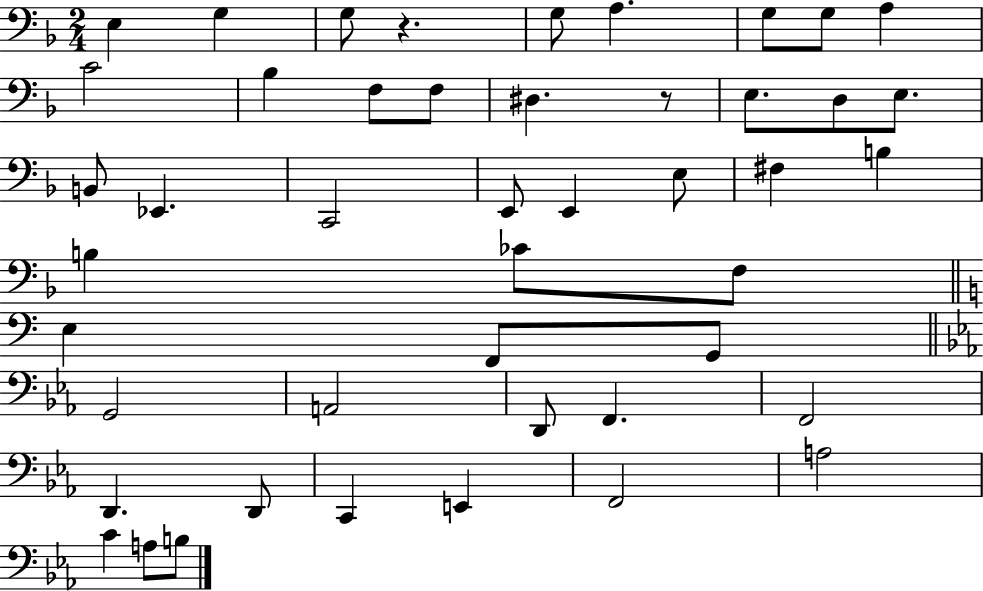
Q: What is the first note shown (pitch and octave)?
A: E3